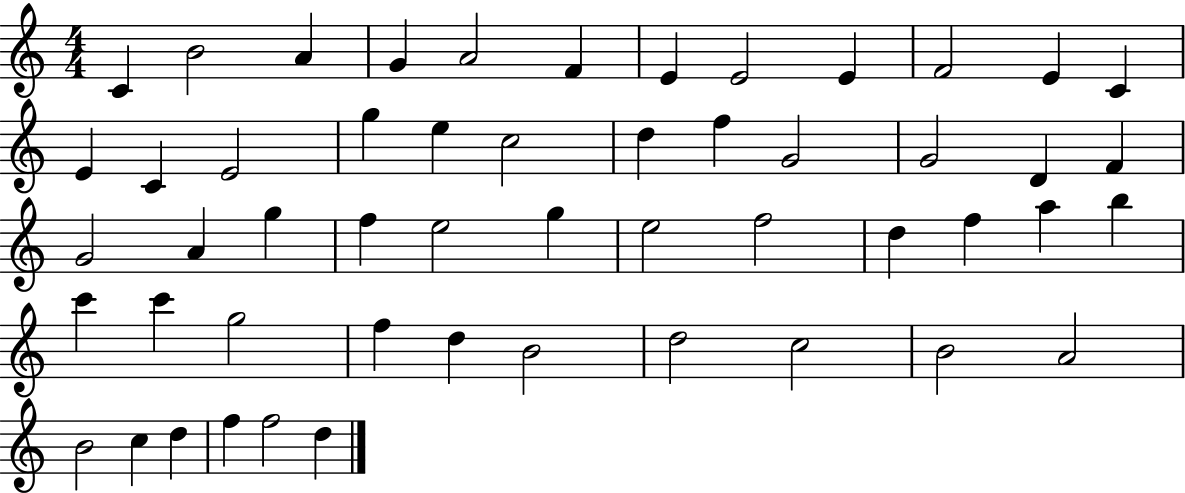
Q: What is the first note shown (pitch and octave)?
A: C4